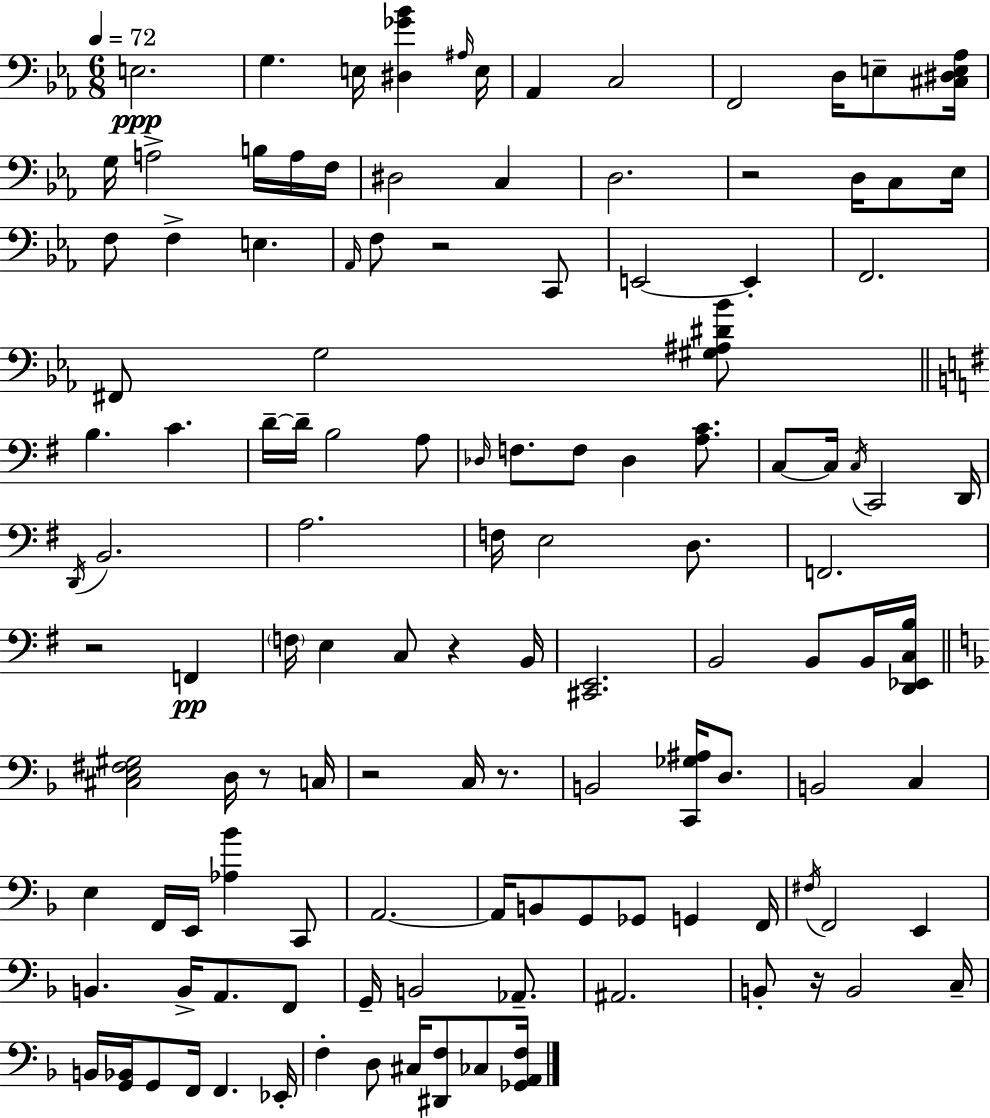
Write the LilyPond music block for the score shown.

{
  \clef bass
  \numericTimeSignature
  \time 6/8
  \key c \minor
  \tempo 4 = 72
  e2.\ppp | g4. e16 <dis ges' bes'>4 \grace { ais16 } e16 | aes,4 c2 | f,2 d16 e8-- <cis dis e aes>16 | \break g16 a2-> b16 a16 f16 | dis2 c4 | d2. | r2 d16 c8 ees16 | \break f8 f4-> e4. | \grace { aes,16 } f8 r2 c,8 | e,2~ e,4-. | f,2. | \break fis,8 g2 <gis ais dis' bes'>8 | \bar "||" \break \key e \minor b4. c'4. | d'16--~ d'16-- b2 a8 | \grace { des16 } f8. f8 des4 <a c'>8. | c8~ c16 \acciaccatura { c16 } c,2 d,16 | \break \acciaccatura { d,16 } b,2. | a2. | f16 e2 d8. | f,2. | \break r2 f,4\pp | \parenthesize f16 e4 c8 r4 b,16 | <cis, e,>2. | b,2 b,8 b,16 <d, ees, c b>16 | \break \bar "||" \break \key d \minor <cis e fis gis>2 d16 r8 c16 | r2 c16 r8. | b,2 <c, ges ais>16 d8. | b,2 c4 | \break e4 f,16 e,16 <aes bes'>4 c,8 | a,2.~ | a,16 b,8 g,8 ges,8 g,4 f,16 | \acciaccatura { fis16 } f,2 e,4 | \break b,4. b,16-> a,8. f,8 | g,16-- b,2 aes,8.-- | ais,2. | b,8-. r16 b,2 c16-- | \break b,16 <g, bes,>16 g,8 f,16 f,4. ees,16-. | f4-. d8 cis16 <dis, f>8 ces8 <ges, a, f>16 | \bar "|."
}